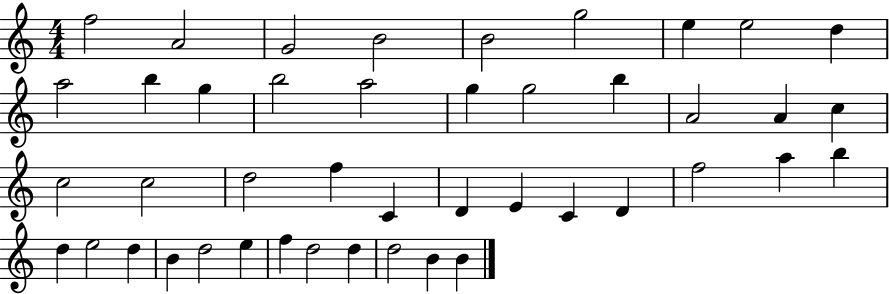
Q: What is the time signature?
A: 4/4